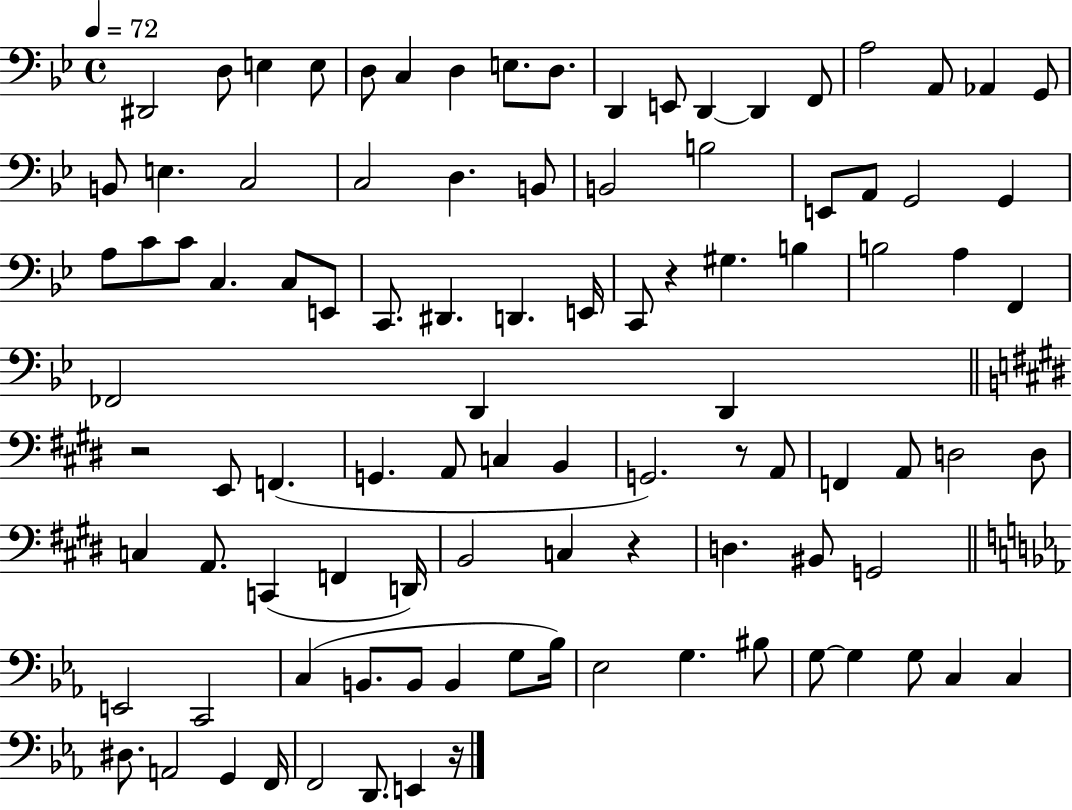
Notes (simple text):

D#2/h D3/e E3/q E3/e D3/e C3/q D3/q E3/e. D3/e. D2/q E2/e D2/q D2/q F2/e A3/h A2/e Ab2/q G2/e B2/e E3/q. C3/h C3/h D3/q. B2/e B2/h B3/h E2/e A2/e G2/h G2/q A3/e C4/e C4/e C3/q. C3/e E2/e C2/e. D#2/q. D2/q. E2/s C2/e R/q G#3/q. B3/q B3/h A3/q F2/q Fb2/h D2/q D2/q R/h E2/e F2/q. G2/q. A2/e C3/q B2/q G2/h. R/e A2/e F2/q A2/e D3/h D3/e C3/q A2/e. C2/q F2/q D2/s B2/h C3/q R/q D3/q. B#2/e G2/h E2/h C2/h C3/q B2/e. B2/e B2/q G3/e Bb3/s Eb3/h G3/q. B#3/e G3/e G3/q G3/e C3/q C3/q D#3/e. A2/h G2/q F2/s F2/h D2/e. E2/q R/s